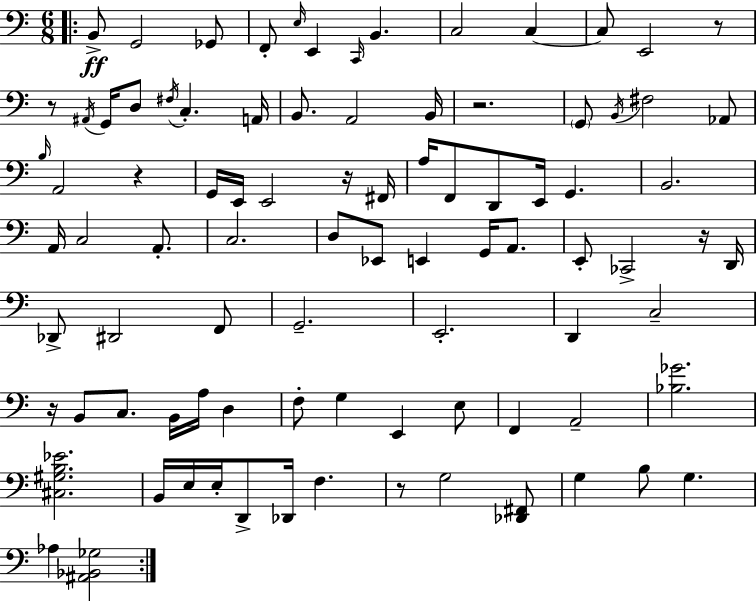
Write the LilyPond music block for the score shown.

{
  \clef bass
  \numericTimeSignature
  \time 6/8
  \key c \major
  \repeat volta 2 { \bar ".|:" b,8->\ff g,2 ges,8 | f,8-. \grace { e16 } e,4 \grace { c,16 } b,4. | c2 c4~ | c8 e,2 r8 | \break r8 \acciaccatura { ais,16 } g,16 d8 \acciaccatura { fis16 } c4.-. a,16 | b,8. a,2 b,16 | r2. | \parenthesize g,8 \acciaccatura { b,16 } fis2 aes,8 | \break \grace { b16 } a,2 r4 | g,16 e,16 e,2 r16 fis,16 | a16 f,8 d,8 e,16 g,4. | b,2. | \break a,16 c2 a,8.-. | c2. | d8 ees,8 e,4 g,16 a,8. | e,8-. ces,2-> r16 d,16 | \break des,8-> dis,2 f,8 | g,2.-- | e,2.-. | d,4 c2-- | \break r16 b,8 c8. b,16 a16 d4 | f8-. g4 e,4 e8 | f,4 a,2-- | <bes ges'>2. | \break <cis gis b ees'>2. | b,16 e16 e16-. d,8-> des,16 f4. | r8 g2 <des, fis,>8 | g4 b8 g4. | \break aes4 <ais, bes, ges>2 | }
}